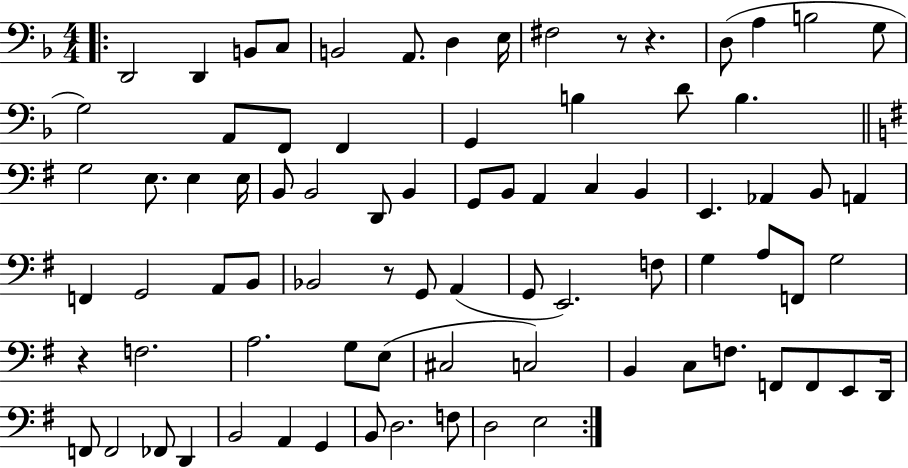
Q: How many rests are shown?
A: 4